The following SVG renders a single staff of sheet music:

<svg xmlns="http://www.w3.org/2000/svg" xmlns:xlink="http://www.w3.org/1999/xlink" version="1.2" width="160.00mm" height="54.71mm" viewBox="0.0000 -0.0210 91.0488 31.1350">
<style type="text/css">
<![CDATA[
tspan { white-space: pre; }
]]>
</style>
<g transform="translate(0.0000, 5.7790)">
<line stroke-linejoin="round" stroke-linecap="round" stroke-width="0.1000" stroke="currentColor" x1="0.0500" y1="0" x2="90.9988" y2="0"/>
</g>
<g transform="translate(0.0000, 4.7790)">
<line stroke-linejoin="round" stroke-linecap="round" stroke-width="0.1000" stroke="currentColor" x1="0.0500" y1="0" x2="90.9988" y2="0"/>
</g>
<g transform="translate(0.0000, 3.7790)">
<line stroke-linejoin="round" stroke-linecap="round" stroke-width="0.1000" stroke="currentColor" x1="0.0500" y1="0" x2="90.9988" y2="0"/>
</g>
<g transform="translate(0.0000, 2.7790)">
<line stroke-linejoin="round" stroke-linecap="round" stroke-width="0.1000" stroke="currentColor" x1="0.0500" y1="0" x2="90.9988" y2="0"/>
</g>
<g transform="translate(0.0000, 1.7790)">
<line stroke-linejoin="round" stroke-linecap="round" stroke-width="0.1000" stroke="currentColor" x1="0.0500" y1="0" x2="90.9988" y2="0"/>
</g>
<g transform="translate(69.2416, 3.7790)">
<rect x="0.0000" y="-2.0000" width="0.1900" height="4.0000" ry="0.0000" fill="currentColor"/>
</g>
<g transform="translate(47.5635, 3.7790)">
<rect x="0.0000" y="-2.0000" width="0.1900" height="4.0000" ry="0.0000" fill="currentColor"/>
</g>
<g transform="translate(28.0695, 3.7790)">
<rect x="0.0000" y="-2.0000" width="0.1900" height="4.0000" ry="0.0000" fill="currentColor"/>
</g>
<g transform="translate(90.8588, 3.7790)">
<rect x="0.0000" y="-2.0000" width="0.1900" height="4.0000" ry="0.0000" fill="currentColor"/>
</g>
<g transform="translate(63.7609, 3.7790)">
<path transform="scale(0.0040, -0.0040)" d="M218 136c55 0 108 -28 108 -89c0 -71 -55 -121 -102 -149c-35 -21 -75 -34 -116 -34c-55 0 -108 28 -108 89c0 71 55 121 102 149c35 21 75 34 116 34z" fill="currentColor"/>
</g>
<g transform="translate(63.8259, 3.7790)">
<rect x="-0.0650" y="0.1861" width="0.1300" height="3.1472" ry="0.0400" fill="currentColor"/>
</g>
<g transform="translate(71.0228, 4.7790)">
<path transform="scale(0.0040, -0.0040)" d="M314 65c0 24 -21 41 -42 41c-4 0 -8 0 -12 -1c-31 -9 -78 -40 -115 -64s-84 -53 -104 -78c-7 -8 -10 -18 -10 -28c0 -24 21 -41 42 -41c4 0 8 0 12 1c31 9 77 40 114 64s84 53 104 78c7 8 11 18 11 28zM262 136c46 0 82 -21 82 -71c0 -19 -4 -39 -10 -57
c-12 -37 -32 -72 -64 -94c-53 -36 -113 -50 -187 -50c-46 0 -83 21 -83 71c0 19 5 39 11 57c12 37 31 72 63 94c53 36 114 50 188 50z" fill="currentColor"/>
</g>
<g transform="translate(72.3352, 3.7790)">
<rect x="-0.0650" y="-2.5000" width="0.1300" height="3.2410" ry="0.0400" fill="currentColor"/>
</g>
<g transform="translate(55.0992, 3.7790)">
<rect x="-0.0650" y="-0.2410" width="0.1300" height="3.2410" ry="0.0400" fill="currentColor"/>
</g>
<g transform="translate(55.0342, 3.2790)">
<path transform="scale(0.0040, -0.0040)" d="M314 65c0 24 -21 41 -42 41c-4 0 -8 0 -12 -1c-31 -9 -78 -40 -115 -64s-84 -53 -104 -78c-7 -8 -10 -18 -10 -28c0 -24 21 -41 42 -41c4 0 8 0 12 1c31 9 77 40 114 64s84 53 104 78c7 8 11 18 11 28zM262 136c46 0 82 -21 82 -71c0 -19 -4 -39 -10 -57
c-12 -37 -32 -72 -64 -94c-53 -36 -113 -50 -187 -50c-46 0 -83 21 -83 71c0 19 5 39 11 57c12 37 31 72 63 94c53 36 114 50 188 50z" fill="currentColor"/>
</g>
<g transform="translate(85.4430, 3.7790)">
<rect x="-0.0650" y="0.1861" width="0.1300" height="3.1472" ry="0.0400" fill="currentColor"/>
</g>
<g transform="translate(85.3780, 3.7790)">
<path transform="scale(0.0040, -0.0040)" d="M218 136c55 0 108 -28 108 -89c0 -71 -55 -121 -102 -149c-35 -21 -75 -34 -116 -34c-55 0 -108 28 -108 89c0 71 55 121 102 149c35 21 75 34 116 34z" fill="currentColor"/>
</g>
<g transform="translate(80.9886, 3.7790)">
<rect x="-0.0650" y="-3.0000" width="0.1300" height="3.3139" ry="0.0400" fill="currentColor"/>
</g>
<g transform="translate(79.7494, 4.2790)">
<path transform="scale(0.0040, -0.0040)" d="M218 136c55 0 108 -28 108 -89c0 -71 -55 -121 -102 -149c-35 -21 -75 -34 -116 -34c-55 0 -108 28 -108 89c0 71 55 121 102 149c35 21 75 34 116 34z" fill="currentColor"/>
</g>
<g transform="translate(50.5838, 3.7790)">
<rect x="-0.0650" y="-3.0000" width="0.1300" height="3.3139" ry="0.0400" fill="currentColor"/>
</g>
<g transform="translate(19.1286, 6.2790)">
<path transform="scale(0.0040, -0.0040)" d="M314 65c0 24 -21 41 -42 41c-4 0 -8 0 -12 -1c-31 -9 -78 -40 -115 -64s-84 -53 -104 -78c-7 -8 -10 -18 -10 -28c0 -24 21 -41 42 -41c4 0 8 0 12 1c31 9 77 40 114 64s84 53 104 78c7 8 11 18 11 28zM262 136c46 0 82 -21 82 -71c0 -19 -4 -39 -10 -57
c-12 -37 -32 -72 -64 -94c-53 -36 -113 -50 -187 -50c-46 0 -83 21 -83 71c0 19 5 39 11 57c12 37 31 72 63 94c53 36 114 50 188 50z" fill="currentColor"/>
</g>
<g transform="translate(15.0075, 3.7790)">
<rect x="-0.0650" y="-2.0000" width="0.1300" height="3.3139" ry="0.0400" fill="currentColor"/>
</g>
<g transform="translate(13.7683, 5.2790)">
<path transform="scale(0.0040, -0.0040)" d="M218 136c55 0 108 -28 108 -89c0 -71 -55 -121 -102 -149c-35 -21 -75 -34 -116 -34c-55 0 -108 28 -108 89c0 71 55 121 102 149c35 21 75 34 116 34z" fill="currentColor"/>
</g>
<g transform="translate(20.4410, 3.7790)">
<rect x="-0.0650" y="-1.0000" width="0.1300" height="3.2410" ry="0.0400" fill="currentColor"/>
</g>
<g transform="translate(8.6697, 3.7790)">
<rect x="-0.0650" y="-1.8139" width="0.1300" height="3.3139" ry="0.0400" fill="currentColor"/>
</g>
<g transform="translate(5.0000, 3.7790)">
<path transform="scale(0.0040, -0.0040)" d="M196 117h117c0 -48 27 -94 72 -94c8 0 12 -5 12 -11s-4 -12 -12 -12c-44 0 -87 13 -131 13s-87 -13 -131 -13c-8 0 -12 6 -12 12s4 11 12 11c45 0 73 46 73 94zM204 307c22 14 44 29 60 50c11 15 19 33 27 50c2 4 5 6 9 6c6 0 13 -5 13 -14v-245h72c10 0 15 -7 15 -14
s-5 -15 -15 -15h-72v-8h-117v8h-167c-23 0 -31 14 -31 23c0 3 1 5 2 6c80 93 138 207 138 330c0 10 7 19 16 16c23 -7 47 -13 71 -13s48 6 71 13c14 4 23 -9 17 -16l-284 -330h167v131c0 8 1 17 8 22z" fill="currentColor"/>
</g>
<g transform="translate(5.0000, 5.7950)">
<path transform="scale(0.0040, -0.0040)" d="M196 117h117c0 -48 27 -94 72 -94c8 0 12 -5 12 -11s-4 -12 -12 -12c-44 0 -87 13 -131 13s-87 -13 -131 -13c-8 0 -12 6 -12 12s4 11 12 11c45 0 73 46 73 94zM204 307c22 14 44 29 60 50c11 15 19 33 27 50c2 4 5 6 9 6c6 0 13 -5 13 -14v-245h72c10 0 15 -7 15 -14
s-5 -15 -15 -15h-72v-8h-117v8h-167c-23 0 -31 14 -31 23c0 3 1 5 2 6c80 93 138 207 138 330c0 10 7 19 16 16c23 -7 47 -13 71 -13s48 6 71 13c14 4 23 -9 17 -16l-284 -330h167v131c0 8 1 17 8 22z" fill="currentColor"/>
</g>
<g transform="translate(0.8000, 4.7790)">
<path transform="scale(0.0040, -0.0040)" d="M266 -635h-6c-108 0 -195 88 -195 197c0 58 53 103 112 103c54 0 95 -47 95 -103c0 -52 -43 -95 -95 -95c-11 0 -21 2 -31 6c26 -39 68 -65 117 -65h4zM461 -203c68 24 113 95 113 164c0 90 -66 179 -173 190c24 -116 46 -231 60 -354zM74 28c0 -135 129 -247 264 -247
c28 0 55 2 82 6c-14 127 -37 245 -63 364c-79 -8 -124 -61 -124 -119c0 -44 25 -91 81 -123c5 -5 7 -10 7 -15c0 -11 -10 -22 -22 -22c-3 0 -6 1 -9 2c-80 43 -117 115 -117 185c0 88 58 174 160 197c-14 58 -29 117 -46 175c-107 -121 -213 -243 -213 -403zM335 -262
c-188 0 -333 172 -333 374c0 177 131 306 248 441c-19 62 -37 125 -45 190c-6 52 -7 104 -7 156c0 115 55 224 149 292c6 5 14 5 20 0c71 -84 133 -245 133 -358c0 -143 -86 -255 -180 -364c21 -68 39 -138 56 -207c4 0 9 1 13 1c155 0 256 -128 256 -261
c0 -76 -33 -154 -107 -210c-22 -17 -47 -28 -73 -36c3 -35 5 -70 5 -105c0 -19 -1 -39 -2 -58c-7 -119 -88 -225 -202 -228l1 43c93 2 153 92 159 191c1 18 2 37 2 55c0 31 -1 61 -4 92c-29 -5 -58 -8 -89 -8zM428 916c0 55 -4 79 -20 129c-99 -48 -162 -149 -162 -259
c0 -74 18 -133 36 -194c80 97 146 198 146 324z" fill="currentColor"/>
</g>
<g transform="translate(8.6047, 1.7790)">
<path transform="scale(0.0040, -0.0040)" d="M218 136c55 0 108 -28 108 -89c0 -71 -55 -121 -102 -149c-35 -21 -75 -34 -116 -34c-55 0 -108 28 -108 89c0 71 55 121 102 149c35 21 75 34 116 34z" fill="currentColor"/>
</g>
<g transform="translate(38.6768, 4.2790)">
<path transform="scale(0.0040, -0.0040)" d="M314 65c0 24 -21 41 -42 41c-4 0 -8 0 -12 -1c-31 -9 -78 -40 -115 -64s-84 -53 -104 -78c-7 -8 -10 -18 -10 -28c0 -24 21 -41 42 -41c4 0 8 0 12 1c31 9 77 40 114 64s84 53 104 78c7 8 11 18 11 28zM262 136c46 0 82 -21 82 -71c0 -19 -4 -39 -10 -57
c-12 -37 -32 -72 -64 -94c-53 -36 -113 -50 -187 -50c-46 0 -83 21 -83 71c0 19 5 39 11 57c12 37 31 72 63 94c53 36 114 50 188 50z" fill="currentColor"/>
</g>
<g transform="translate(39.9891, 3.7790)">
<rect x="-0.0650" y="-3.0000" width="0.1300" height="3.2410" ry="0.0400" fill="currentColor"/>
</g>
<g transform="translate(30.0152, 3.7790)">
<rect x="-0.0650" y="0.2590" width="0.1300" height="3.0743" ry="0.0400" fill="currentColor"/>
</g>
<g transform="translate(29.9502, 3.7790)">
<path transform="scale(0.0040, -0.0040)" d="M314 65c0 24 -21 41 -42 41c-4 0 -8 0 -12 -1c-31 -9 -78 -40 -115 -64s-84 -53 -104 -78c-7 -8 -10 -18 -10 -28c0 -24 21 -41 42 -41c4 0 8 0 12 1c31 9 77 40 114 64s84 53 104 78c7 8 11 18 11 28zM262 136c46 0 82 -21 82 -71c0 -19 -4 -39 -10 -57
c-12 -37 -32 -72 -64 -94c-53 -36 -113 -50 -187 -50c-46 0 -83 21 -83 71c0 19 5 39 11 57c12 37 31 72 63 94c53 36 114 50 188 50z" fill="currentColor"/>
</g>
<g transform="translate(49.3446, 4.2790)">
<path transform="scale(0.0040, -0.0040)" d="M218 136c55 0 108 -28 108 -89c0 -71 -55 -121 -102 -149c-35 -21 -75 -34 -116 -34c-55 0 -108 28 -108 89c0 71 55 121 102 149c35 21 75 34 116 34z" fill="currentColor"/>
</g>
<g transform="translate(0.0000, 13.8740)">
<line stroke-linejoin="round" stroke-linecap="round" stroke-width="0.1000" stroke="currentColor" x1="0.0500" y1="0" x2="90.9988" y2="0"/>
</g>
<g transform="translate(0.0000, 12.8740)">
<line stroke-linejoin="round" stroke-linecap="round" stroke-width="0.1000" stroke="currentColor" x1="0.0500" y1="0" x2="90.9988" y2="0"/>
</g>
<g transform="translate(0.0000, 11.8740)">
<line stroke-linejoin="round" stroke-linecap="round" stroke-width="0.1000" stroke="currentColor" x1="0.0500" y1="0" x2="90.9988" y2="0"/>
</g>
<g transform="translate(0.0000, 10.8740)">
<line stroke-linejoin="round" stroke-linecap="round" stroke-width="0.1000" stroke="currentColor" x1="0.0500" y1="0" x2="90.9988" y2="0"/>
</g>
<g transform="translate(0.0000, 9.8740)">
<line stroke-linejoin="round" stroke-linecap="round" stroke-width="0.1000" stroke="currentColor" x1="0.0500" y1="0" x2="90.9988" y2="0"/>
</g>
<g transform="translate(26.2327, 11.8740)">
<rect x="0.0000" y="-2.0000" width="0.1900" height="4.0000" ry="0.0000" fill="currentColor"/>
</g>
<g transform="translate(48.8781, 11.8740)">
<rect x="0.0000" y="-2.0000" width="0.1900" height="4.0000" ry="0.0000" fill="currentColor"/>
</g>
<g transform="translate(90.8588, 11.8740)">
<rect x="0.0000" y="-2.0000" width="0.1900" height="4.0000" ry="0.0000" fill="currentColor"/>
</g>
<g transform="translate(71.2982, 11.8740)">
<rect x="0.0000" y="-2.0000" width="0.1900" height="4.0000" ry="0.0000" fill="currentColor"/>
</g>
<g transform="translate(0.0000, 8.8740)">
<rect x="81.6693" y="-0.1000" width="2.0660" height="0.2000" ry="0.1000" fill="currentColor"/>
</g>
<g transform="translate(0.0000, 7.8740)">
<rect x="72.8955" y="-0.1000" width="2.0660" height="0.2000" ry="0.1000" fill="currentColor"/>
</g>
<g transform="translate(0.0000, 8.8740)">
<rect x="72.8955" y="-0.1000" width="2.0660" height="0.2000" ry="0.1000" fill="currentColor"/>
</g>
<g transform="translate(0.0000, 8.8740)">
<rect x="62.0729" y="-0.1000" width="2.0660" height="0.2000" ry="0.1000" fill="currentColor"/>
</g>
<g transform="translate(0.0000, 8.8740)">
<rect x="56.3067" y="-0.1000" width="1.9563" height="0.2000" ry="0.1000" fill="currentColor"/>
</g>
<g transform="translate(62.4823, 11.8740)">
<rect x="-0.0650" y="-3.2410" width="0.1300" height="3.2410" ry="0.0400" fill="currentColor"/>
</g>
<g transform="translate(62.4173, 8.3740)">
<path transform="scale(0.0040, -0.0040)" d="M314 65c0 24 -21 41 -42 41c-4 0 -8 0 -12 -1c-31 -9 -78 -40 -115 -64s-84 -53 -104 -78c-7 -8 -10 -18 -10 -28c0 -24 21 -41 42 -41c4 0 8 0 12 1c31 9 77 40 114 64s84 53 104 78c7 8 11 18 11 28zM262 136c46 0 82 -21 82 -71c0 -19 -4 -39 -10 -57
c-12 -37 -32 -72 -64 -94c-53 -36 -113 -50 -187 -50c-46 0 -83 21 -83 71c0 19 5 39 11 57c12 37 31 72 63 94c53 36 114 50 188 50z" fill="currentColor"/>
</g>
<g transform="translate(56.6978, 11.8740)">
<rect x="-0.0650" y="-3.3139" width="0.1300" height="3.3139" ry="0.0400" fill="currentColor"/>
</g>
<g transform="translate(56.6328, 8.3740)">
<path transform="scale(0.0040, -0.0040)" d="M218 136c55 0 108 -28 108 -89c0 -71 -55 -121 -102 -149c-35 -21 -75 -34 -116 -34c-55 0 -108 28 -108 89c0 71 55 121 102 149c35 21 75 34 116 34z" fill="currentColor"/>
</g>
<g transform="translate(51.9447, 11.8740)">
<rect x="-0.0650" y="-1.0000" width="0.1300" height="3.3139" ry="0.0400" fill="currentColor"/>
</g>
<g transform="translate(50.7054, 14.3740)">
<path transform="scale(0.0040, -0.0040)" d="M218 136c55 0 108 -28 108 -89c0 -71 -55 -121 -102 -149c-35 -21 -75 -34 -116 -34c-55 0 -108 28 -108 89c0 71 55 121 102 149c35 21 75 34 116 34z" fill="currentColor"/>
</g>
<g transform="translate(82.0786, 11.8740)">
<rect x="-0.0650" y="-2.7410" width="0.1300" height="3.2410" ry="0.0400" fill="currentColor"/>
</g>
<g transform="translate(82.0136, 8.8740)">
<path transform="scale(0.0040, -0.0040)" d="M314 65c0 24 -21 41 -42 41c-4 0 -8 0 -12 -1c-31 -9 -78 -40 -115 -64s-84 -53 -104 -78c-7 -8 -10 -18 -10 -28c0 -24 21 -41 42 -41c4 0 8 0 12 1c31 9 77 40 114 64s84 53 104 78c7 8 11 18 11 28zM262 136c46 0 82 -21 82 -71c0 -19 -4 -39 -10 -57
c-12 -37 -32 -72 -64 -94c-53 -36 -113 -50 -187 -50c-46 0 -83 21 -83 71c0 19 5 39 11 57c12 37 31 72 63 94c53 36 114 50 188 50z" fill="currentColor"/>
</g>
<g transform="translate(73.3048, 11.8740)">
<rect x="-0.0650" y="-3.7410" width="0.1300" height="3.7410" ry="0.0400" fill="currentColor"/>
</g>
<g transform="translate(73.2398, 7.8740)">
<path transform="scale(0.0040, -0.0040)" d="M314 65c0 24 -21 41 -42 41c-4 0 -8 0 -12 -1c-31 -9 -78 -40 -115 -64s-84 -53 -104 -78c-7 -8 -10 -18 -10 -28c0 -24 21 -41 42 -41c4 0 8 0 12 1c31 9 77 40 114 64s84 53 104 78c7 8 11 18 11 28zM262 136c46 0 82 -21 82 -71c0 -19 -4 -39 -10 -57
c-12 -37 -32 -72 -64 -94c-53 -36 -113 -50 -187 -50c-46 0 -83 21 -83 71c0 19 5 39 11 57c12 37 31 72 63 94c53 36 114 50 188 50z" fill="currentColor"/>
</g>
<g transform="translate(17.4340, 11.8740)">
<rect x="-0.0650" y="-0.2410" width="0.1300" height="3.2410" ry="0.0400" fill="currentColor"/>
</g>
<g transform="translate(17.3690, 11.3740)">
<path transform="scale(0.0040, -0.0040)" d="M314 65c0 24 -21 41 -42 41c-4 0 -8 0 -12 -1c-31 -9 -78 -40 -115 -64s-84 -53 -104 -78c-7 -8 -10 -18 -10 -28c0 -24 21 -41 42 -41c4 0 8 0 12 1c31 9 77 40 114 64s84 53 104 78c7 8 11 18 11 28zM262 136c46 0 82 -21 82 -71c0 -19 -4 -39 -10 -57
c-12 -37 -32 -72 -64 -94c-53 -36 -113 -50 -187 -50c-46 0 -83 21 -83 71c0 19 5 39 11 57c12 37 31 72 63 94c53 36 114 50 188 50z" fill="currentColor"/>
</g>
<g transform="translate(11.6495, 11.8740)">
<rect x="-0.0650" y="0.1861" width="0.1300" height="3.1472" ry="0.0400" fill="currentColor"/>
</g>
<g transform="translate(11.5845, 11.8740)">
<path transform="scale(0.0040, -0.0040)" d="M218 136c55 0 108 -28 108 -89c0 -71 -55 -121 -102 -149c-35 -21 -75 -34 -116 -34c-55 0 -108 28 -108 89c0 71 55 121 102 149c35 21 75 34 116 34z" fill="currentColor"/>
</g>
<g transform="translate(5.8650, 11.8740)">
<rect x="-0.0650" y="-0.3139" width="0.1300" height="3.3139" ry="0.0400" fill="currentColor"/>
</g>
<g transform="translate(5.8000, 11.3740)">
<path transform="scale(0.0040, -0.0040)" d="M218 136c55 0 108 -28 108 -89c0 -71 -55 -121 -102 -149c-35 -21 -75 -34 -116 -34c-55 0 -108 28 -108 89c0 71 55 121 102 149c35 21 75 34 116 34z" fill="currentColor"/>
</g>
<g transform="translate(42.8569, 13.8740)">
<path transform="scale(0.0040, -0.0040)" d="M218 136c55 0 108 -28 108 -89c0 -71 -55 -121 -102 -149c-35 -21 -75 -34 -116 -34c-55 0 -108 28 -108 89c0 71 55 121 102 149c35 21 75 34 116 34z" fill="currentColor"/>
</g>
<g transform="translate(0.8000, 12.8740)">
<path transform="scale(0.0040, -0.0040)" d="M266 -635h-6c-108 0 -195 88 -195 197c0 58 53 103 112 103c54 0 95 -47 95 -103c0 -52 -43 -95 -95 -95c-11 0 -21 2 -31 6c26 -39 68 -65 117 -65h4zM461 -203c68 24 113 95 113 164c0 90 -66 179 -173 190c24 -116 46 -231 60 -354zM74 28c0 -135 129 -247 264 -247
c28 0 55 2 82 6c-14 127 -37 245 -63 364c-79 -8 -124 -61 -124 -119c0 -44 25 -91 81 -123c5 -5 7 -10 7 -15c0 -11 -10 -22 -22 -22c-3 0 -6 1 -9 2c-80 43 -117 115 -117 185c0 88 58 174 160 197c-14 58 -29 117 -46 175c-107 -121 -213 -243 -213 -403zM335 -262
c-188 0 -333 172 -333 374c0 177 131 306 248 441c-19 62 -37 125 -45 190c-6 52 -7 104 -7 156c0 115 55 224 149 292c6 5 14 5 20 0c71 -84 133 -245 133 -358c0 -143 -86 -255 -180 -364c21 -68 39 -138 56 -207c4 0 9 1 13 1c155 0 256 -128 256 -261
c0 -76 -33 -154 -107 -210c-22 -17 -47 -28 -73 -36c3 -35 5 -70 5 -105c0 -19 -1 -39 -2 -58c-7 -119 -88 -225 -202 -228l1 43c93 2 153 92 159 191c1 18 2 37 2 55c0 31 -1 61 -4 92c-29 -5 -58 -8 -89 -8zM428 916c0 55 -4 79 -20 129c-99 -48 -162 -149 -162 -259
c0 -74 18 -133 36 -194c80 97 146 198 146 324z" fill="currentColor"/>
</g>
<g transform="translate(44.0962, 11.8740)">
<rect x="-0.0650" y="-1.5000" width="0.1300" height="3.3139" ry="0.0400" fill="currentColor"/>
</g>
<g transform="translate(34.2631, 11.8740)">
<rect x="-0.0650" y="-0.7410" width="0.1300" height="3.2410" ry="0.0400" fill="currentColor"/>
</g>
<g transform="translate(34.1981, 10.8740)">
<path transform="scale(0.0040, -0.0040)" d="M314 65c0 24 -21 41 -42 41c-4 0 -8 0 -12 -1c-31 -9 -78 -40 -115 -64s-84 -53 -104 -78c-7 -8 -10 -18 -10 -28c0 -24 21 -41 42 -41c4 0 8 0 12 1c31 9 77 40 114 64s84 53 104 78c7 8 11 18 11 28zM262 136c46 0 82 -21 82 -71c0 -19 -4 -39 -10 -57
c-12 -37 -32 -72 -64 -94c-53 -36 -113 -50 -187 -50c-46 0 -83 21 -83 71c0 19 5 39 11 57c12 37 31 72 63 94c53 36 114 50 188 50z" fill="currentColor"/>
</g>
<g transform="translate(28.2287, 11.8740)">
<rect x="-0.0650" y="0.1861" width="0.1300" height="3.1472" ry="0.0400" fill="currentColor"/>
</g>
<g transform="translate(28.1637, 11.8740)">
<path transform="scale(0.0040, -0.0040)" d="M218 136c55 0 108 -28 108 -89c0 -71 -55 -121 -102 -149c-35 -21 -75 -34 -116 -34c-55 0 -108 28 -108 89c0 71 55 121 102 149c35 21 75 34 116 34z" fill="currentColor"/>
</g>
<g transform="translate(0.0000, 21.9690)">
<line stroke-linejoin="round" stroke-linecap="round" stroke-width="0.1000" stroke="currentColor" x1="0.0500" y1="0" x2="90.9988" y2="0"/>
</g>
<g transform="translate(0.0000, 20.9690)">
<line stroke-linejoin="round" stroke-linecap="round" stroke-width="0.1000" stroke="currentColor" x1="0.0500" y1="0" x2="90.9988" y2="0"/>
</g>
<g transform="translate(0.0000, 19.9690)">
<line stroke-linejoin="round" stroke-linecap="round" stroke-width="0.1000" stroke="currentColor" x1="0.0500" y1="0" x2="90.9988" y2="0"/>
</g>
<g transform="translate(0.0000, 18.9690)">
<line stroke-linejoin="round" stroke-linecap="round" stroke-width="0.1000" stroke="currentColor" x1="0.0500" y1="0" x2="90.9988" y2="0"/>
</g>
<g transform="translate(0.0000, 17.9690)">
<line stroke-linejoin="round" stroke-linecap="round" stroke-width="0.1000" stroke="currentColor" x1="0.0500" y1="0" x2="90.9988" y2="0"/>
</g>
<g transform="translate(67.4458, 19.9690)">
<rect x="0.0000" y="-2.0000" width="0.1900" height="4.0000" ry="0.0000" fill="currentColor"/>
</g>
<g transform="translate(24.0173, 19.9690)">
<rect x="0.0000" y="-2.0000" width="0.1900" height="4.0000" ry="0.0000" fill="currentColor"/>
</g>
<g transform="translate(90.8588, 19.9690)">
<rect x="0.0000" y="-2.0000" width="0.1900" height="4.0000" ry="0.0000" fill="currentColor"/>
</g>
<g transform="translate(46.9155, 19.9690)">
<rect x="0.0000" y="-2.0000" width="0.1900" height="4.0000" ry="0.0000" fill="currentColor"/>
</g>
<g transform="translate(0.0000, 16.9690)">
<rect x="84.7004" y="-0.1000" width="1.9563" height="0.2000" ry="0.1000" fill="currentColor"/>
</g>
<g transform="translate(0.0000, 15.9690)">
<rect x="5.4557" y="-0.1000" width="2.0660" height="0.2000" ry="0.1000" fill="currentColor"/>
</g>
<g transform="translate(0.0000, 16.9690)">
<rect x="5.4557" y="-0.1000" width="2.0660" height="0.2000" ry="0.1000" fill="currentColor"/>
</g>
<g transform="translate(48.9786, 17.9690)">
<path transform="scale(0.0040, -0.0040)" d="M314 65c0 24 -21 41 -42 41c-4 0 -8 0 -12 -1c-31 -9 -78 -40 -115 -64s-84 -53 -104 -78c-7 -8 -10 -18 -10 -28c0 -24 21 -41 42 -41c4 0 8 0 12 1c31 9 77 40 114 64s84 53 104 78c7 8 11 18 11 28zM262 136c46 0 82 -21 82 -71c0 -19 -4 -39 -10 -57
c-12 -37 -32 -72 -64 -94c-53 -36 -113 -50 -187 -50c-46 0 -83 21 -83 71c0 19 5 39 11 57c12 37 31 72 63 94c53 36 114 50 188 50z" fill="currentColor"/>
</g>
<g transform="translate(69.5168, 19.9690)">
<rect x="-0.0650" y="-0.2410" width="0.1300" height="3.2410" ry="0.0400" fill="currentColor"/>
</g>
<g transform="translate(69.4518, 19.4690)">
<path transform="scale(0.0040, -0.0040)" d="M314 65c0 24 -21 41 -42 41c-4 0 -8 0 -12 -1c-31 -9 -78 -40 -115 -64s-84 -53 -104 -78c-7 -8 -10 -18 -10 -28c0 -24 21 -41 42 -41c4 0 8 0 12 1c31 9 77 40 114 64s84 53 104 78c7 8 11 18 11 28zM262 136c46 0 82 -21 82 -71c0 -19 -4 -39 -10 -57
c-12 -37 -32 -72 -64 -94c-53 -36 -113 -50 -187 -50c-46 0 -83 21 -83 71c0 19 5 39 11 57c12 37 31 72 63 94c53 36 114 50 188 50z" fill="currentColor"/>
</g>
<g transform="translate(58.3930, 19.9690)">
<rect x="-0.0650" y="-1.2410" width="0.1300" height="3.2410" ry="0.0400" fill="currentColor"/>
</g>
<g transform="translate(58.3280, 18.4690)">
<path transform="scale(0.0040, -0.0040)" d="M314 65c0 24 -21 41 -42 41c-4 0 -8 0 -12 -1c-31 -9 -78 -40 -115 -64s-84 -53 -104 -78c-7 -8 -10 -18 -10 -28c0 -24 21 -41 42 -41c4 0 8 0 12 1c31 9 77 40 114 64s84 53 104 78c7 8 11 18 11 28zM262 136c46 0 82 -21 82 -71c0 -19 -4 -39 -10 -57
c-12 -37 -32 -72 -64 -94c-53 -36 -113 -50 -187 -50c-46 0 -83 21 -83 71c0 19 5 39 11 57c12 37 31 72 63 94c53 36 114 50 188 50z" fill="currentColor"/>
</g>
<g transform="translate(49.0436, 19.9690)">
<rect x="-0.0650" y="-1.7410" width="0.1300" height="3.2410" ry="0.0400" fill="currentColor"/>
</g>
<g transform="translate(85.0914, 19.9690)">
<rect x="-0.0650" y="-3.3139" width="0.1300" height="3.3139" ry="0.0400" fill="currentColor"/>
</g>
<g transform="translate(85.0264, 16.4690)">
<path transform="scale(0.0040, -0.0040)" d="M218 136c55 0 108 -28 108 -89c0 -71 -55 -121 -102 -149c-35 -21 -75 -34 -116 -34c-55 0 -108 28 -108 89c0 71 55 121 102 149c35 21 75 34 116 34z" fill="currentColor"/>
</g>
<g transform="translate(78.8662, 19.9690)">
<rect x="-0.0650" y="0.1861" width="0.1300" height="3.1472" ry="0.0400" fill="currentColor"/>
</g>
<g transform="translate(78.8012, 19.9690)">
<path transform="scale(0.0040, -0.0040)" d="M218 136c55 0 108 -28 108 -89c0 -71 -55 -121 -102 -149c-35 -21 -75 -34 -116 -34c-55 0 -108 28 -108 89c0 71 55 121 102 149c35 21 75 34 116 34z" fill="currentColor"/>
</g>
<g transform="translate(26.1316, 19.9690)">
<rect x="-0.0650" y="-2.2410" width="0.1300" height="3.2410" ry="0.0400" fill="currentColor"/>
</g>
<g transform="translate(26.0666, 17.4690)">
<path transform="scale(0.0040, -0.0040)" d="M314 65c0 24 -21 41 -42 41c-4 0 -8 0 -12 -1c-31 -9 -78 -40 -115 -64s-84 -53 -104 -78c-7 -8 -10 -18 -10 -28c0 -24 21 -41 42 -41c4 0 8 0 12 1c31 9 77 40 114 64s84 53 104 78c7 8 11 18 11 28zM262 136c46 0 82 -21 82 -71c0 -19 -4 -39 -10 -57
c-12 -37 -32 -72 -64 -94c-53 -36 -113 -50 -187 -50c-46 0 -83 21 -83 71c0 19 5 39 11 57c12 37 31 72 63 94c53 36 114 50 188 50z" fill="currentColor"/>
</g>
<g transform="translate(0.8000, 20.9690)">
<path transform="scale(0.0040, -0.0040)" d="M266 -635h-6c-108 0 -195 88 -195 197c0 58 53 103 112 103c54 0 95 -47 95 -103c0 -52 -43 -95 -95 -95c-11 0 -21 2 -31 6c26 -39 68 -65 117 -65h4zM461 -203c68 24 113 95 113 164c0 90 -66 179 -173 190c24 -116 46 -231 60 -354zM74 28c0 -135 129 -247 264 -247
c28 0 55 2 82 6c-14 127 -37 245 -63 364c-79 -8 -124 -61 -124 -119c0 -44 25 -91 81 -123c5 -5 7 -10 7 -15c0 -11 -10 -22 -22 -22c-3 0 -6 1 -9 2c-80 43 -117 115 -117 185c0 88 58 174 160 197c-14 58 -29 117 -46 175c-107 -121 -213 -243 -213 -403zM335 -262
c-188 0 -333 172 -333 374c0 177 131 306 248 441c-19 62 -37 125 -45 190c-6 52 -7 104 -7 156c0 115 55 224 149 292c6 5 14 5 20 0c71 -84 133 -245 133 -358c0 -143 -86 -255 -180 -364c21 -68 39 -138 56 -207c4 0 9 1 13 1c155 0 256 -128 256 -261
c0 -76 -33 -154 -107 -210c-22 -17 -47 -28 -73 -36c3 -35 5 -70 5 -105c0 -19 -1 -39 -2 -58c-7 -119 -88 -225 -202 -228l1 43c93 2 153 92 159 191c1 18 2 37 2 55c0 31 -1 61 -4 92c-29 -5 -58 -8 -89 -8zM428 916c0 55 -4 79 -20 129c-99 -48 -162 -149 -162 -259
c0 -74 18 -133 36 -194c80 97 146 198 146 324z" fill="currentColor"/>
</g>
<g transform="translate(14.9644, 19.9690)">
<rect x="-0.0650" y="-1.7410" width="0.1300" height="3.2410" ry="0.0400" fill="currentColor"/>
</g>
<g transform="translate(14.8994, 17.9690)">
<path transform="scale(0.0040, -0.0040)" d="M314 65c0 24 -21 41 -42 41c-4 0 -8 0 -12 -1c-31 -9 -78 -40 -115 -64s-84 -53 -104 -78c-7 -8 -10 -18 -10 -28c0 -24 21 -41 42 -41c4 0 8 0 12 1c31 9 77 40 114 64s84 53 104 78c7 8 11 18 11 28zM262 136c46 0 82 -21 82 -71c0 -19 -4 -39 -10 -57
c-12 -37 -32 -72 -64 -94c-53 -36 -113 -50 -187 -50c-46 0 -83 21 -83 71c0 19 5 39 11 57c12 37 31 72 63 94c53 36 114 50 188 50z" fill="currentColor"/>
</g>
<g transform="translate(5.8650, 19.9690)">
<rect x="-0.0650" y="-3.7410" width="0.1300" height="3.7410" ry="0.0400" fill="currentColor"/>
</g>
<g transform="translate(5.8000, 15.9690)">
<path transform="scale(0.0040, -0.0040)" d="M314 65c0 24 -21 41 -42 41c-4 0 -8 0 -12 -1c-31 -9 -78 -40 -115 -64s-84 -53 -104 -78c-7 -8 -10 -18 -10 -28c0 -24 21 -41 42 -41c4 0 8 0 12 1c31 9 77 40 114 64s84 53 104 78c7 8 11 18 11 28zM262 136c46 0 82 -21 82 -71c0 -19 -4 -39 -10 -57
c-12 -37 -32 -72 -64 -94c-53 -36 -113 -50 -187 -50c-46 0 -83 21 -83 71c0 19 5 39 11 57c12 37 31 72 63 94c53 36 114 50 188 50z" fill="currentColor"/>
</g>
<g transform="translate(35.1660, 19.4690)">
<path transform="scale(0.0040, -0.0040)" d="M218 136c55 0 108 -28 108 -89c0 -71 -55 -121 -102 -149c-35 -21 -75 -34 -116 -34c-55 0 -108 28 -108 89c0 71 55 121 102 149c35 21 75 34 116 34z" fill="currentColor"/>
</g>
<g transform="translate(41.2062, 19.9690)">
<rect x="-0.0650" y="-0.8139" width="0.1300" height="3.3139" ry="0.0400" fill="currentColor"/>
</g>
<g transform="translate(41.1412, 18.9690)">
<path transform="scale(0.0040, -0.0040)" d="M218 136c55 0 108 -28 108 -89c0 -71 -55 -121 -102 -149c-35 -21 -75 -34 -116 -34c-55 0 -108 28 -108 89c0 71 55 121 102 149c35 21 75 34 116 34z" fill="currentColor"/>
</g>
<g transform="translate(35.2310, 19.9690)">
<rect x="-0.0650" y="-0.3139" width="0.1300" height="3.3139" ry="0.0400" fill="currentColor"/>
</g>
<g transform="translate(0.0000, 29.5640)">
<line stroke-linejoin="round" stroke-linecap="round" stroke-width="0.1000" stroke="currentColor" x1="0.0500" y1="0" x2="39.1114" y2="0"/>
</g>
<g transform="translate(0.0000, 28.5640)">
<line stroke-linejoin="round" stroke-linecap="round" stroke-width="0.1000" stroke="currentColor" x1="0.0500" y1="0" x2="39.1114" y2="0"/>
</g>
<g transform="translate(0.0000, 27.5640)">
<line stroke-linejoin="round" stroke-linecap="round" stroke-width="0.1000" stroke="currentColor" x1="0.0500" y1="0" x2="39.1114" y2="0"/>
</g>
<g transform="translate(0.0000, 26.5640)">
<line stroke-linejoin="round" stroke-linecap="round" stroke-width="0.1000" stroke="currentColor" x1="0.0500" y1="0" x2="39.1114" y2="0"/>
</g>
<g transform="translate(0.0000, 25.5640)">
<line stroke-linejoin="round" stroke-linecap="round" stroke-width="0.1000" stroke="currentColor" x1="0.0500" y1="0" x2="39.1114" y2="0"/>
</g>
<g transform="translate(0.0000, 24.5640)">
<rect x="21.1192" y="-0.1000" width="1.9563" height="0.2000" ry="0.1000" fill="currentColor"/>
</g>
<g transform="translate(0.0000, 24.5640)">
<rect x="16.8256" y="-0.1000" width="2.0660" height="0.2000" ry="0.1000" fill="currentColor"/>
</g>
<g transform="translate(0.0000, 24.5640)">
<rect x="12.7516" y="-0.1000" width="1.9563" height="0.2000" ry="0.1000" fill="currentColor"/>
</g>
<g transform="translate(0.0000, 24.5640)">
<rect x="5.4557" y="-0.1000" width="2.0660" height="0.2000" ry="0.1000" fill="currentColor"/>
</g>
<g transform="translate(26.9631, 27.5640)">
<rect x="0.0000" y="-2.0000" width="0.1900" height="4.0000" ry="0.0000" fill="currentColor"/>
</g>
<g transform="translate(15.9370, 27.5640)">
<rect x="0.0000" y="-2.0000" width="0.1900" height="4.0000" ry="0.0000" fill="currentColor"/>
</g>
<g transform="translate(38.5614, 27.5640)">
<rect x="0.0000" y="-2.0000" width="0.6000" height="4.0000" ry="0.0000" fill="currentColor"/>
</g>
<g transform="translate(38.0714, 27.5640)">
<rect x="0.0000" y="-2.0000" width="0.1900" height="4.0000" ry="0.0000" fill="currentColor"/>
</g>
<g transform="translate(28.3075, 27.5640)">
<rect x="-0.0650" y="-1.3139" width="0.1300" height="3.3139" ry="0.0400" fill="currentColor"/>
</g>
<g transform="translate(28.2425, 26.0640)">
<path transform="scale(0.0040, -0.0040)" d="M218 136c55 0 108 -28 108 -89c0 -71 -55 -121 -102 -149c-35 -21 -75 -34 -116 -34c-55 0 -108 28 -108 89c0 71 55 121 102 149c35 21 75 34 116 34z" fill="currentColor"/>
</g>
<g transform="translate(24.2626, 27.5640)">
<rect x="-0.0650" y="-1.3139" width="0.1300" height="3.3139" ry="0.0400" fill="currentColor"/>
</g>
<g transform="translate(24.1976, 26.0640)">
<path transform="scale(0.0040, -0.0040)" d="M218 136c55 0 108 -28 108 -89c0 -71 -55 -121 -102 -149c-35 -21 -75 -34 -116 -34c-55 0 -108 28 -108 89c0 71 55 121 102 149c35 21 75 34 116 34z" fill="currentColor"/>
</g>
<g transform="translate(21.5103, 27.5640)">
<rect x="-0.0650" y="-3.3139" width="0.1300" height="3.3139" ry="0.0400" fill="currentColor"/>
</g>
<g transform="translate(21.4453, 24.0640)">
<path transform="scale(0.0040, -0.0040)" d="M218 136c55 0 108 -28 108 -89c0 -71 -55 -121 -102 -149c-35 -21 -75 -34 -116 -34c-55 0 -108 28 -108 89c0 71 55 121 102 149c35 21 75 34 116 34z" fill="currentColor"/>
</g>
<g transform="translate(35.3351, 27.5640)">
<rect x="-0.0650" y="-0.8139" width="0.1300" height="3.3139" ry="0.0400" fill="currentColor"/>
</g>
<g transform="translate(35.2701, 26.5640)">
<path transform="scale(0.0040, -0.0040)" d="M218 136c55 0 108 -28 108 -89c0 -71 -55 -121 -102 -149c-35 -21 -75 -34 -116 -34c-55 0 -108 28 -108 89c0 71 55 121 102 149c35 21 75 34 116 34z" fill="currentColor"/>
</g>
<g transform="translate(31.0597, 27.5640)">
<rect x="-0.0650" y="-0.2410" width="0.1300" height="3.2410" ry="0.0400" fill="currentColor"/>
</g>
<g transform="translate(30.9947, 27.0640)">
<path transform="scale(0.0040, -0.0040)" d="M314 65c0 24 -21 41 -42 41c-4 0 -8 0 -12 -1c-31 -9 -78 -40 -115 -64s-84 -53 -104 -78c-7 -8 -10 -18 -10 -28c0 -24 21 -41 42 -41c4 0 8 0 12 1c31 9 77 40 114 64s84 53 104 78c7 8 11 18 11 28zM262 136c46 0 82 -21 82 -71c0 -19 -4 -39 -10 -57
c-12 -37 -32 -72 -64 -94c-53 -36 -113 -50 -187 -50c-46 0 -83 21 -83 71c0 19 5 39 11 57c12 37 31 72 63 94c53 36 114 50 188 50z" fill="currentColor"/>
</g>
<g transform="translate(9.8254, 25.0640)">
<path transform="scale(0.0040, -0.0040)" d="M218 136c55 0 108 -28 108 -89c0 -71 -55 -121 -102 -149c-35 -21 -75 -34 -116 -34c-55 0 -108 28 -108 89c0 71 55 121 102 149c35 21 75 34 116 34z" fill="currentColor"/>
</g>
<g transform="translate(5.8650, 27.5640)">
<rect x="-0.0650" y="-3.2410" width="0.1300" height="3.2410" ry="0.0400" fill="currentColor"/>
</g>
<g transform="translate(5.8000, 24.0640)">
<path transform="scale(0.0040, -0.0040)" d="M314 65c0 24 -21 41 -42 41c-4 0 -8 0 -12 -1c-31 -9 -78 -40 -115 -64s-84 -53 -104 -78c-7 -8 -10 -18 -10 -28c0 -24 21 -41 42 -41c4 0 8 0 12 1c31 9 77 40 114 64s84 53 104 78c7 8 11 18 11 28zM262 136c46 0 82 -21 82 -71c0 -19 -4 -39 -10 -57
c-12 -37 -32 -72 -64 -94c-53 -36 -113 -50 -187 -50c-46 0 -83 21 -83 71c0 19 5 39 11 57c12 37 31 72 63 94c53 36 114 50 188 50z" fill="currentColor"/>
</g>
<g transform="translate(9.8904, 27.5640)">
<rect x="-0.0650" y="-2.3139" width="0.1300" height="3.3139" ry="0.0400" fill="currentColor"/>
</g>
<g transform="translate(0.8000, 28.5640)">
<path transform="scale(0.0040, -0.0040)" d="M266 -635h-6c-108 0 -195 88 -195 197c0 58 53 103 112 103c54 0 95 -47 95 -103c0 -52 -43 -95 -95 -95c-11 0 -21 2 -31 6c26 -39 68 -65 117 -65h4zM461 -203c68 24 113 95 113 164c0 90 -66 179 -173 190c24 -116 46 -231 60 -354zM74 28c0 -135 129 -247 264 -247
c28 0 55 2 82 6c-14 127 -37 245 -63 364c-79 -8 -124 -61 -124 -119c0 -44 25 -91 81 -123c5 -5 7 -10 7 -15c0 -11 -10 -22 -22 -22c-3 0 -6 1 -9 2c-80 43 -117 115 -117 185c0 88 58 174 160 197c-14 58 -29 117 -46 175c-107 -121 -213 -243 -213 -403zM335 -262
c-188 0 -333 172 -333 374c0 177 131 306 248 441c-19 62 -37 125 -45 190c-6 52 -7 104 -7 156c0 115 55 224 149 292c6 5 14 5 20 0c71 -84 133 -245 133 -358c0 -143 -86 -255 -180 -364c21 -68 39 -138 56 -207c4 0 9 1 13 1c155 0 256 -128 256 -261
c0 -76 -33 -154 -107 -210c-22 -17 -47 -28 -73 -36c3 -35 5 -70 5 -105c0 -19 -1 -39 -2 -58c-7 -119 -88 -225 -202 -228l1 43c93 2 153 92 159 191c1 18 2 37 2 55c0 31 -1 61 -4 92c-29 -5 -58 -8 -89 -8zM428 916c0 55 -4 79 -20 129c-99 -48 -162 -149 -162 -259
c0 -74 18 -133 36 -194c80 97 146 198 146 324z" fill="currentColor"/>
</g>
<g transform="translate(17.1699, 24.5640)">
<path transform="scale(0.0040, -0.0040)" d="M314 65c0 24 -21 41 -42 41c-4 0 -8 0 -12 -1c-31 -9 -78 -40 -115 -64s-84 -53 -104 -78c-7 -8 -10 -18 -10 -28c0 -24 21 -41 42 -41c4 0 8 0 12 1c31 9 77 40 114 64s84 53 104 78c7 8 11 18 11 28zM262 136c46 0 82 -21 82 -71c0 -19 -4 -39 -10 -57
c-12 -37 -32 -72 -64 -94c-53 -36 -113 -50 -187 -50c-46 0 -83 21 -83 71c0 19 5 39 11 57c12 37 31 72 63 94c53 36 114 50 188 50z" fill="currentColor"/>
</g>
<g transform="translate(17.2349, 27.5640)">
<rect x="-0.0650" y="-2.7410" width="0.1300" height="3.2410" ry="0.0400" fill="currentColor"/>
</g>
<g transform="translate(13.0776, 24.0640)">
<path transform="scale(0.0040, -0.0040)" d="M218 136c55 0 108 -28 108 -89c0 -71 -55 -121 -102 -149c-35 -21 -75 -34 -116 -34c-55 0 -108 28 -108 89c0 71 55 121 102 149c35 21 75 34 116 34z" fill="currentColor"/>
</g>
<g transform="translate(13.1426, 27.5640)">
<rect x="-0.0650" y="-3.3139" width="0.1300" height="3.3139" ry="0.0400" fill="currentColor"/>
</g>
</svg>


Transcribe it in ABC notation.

X:1
T:
M:4/4
L:1/8
K:C
f2 F2 D4 | B4 A4 | A2 c4 B2 | G4 A2 B2 |
c2 B2 c4 | B2 d4 E2 | D2 b2 b4 | c'4 a4 |
c'4 f4 | g4 c2 d2 | f4 e4 | c4 B2 b2 |
b4 g2 b2 | a4 b2 e2 | e2 c4 d2 |]